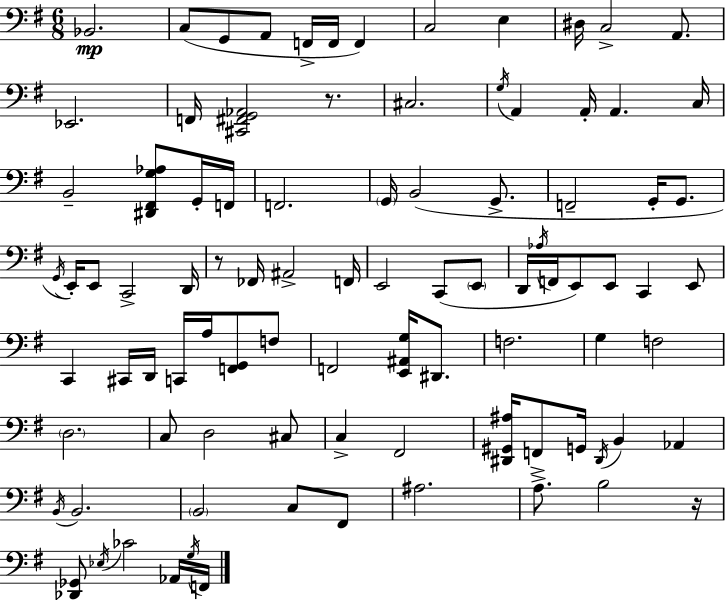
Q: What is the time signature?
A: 6/8